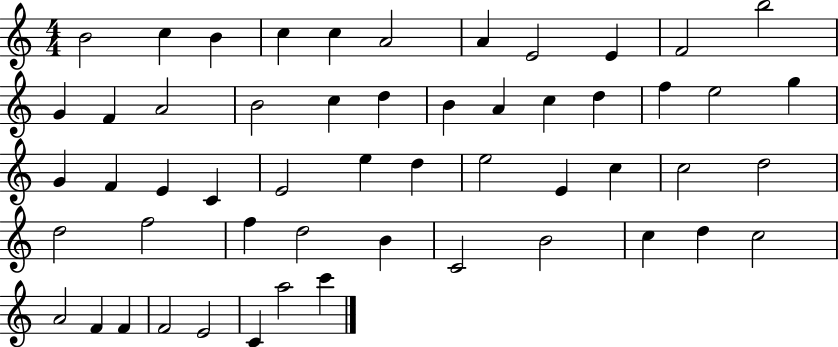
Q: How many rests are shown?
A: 0